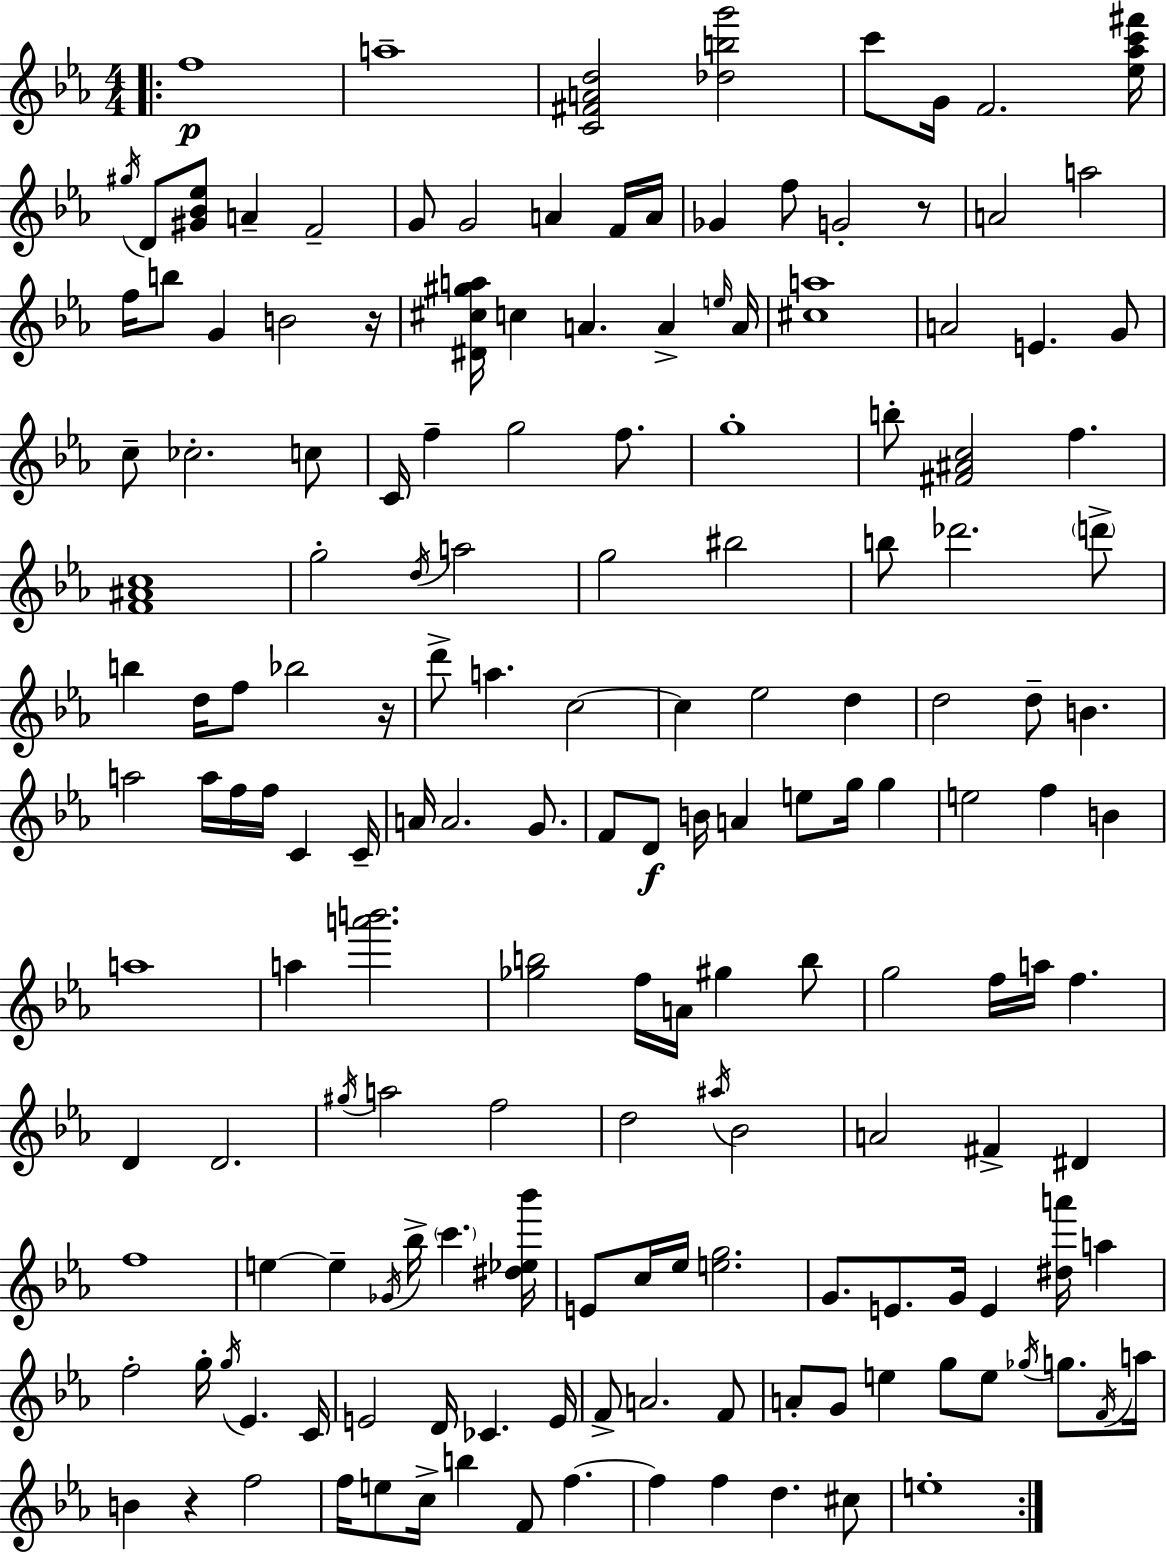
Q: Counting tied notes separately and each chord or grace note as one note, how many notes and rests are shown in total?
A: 167